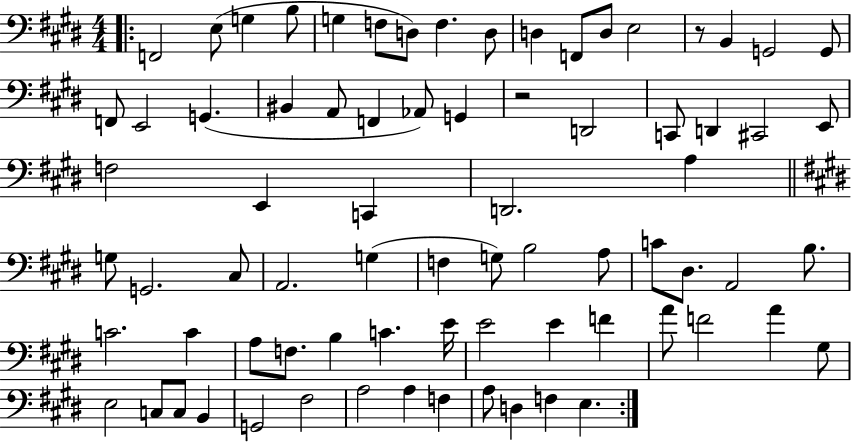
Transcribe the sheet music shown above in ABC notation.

X:1
T:
M:4/4
L:1/8
K:E clef=bass
|: =F,,4 (E, =G,2 B, | =G,2 =F, =D,) =F,3 =D, | =D,2 =F,, =D, E,4 | z B,,2 =G,,4 =G,, |
=F,, E,,4 (=G,,3 | ^B,,2 A,, =F,,2 _A,,) =G,,2 | z4 =D,,4 | =C,, =D,,2 ^C,,4 E,, |
=F,4 E,,2 =C,,2 | =D,,6 A,2 ||
K:E clef=bass
=G, =G,,6 C, | A,,6 (=G,2 | =F,2 =G,) B,4 A, | =C D,3/2 A,,4 B,3/2 |
=C6 =C2 | A, =F,3/2 B,2 =C3 E/2 | E4 E2 =F2 | A =F4 A2 G, |
E,4 =C, =C, B,,2 | =G,,4 F,4 | A,4 A,2 =F,2 | A, =D,2 =F,2 E,3 :|